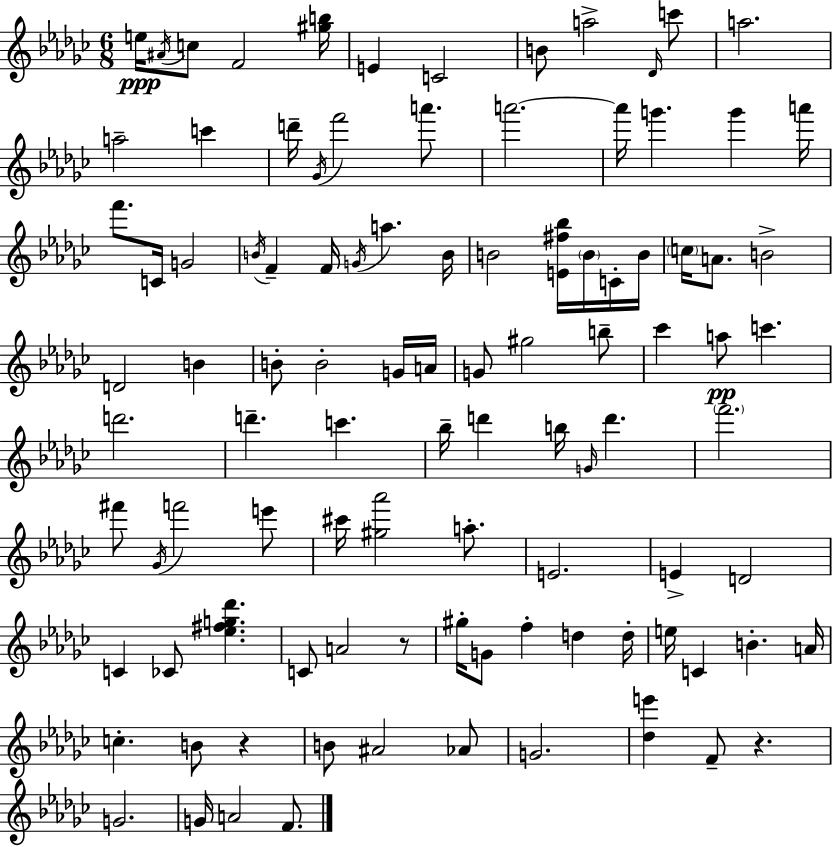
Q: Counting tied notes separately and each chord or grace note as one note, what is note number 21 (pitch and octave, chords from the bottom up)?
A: G6